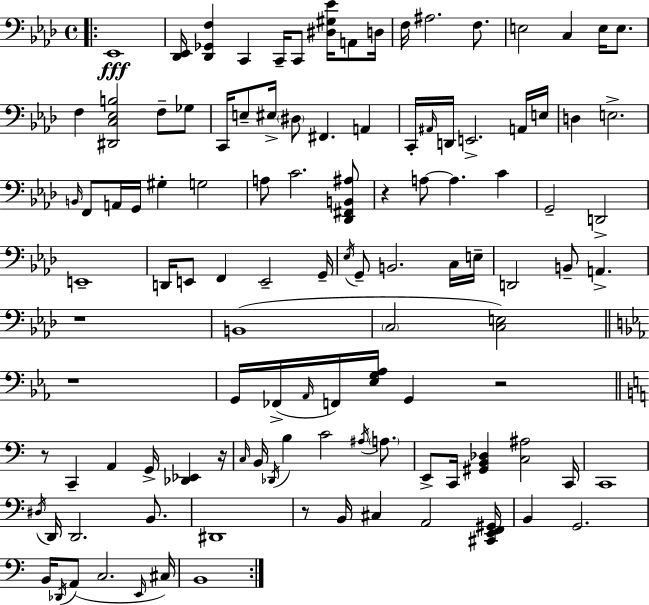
Eb2/w [Db2,Eb2]/s [Db2,Gb2,F3]/q C2/q C2/s C2/e [D#3,G#3,Eb4]/s A2/e D3/s F3/s A#3/h. F3/e. E3/h C3/q E3/s E3/e. F3/q [D#2,C3,Eb3,B3]/h F3/e Gb3/e C2/s E3/e E#3/s D#3/e F#2/q. A2/q C2/s {A#2/s} D2/s E2/h. A2/s E3/s D3/q E3/h. {B2/s} F2/e A2/s G2/s G#3/q G3/h A3/e C4/h. [Db2,F#2,B2,A#3]/e R/q A3/e A3/q. C4/q G2/h D2/h E2/w D2/s E2/e F2/q E2/h G2/s {Eb3/s} G2/e B2/h. C3/s E3/s D2/h B2/e A2/q. R/w B2/w C3/h [C3,E3]/h R/w G2/s Fb2/s {Ab2/s} F2/s [Eb3,G3,Ab3]/s G2/q R/h R/e C2/q A2/q G2/s [Db2,Eb2]/q R/s {C3/s} B2/s {Db2/s} B3/q C4/h {A#3/s} A3/e. E2/e C2/s [G#2,B2,Db3]/q [C3,A#3]/h C2/s C2/w {D#3/s} D2/s D2/h. B2/e. D#2/w R/e B2/s C#3/q A2/h [C#2,E2,F2,G#2]/s B2/q G2/h. B2/s {Db2/s} A2/e C3/h. {E2/s} C#3/s B2/w